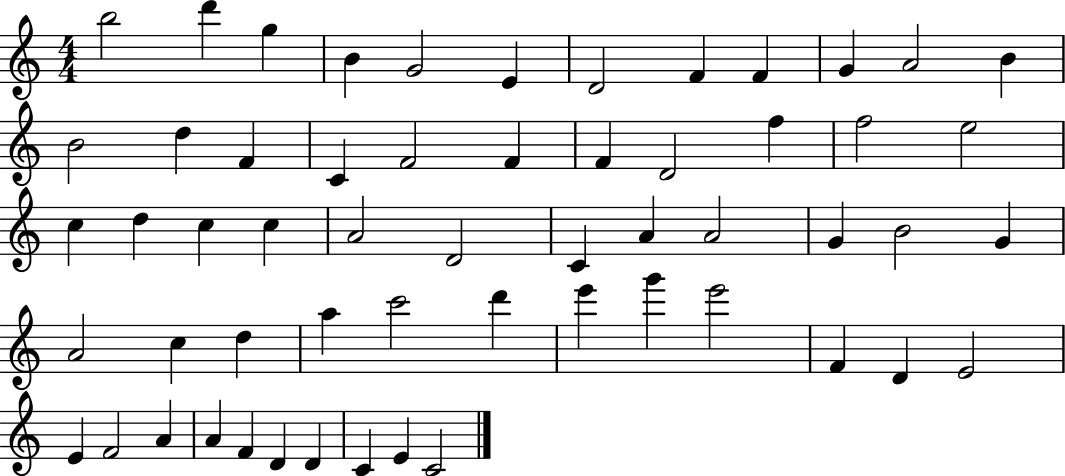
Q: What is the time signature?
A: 4/4